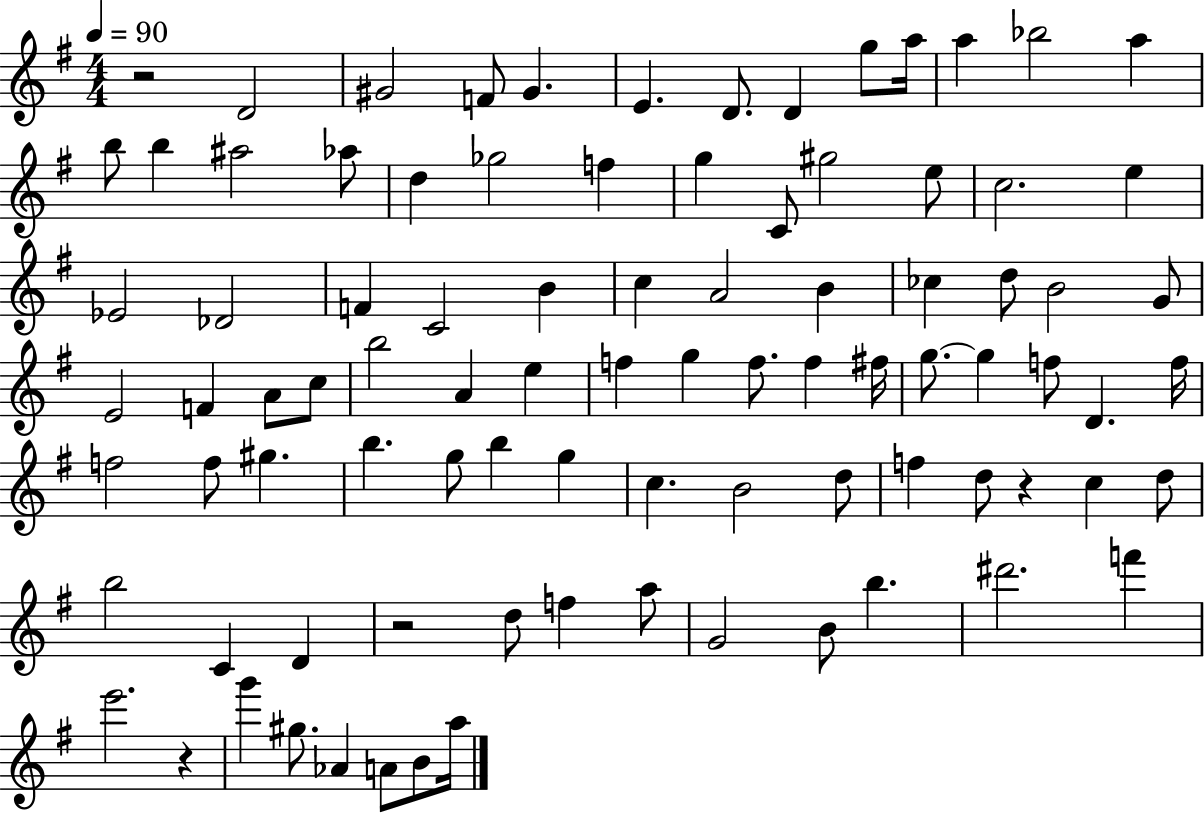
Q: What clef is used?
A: treble